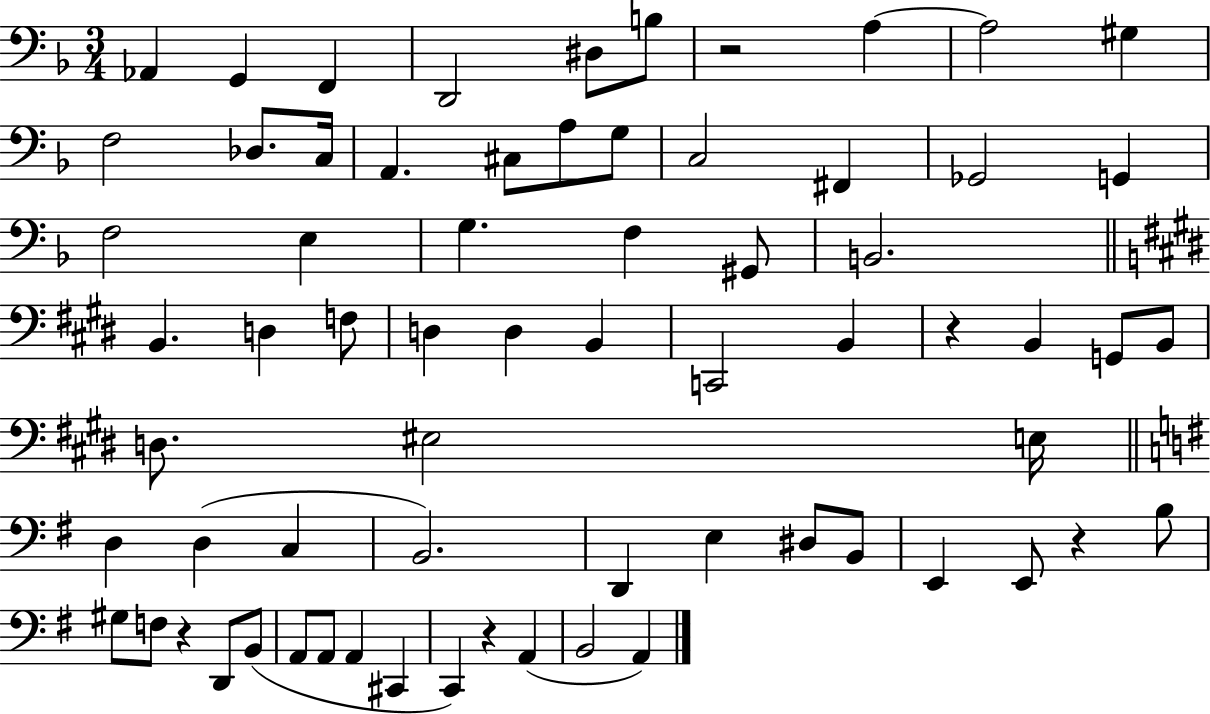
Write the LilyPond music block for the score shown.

{
  \clef bass
  \numericTimeSignature
  \time 3/4
  \key f \major
  aes,4 g,4 f,4 | d,2 dis8 b8 | r2 a4~ | a2 gis4 | \break f2 des8. c16 | a,4. cis8 a8 g8 | c2 fis,4 | ges,2 g,4 | \break f2 e4 | g4. f4 gis,8 | b,2. | \bar "||" \break \key e \major b,4. d4 f8 | d4 d4 b,4 | c,2 b,4 | r4 b,4 g,8 b,8 | \break d8. eis2 e16 | \bar "||" \break \key g \major d4 d4( c4 | b,2.) | d,4 e4 dis8 b,8 | e,4 e,8 r4 b8 | \break gis8 f8 r4 d,8 b,8( | a,8 a,8 a,4 cis,4 | c,4) r4 a,4( | b,2 a,4) | \break \bar "|."
}